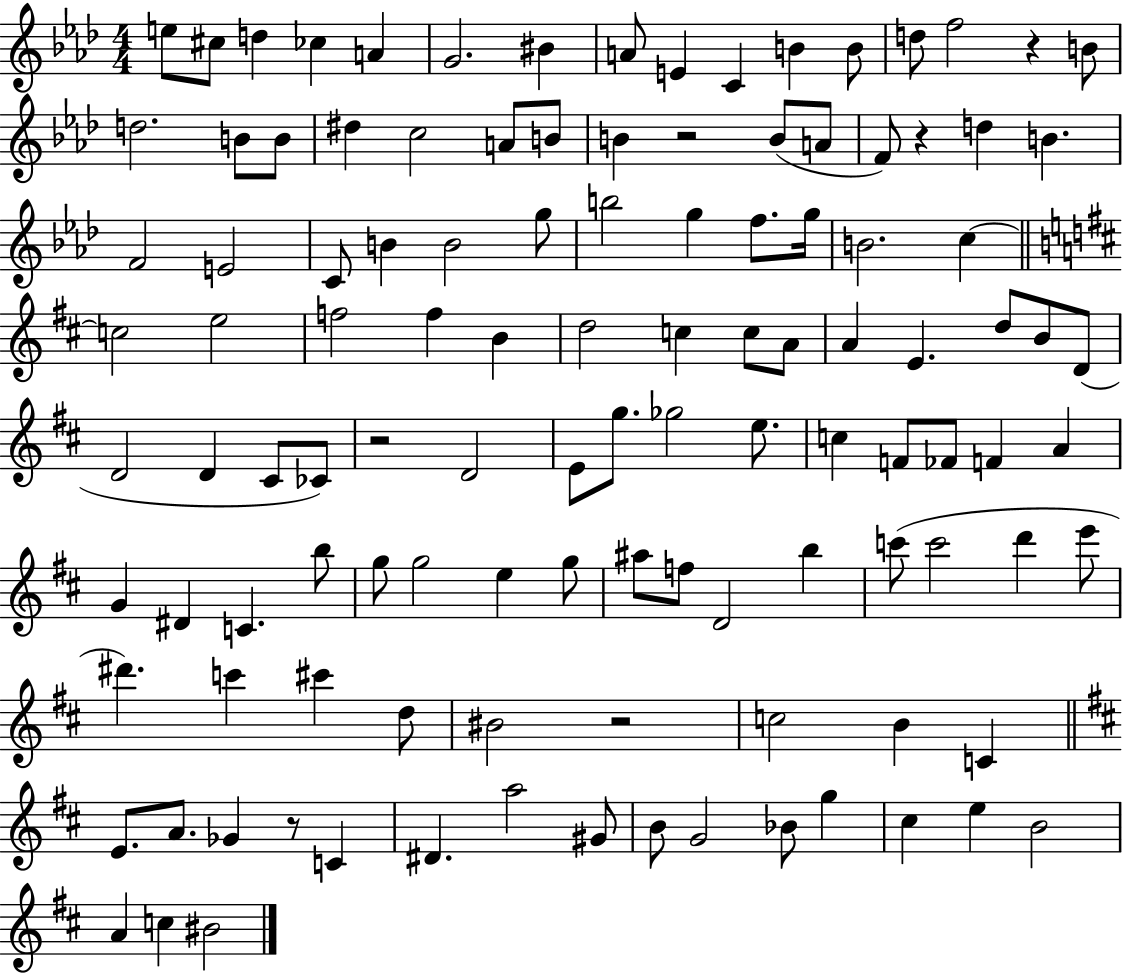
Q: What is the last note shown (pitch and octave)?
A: B#4